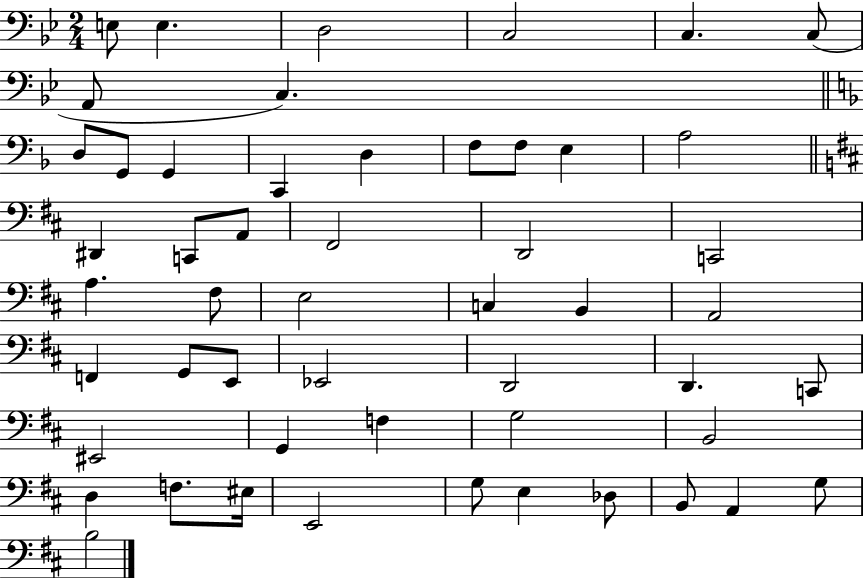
X:1
T:
M:2/4
L:1/8
K:Bb clef=bass
=E, =E,3 | D,4 | C,4 | C,3 (C, |
A,, C,3) ||
K:F clef=bass
D, G,, G,,2 | C,,2 D,2 | F, F, E,2 | A,4 ||
K:D clef=bass
^D,,2 =C,, A,, | F,,4 | D,,4 | =C,,4 |
A,3 F, | E,4 | =C,2 B,,2 | A,,4 |
=F,,2 G,, E,, | _E,,4 | D,,4 | D,,3 =C,, |
^E,,4 | G,,2 =F,2 | G,4 | B,,4 |
D,2 =F,3/2 ^E,/2 | E,,4 | G, E,2 _D, | B,, A,,2 G, |
B,4 |]